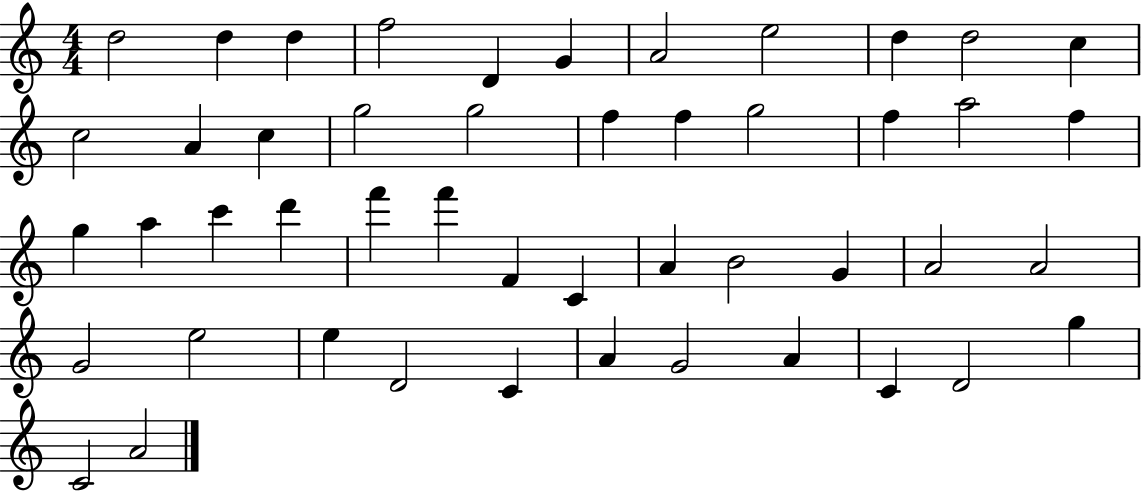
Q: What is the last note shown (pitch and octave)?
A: A4